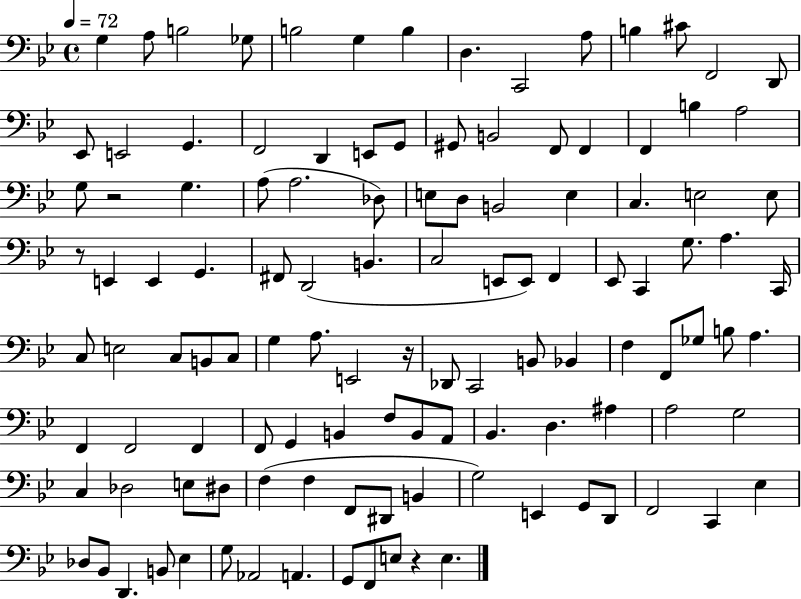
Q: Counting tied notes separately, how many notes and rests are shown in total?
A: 118